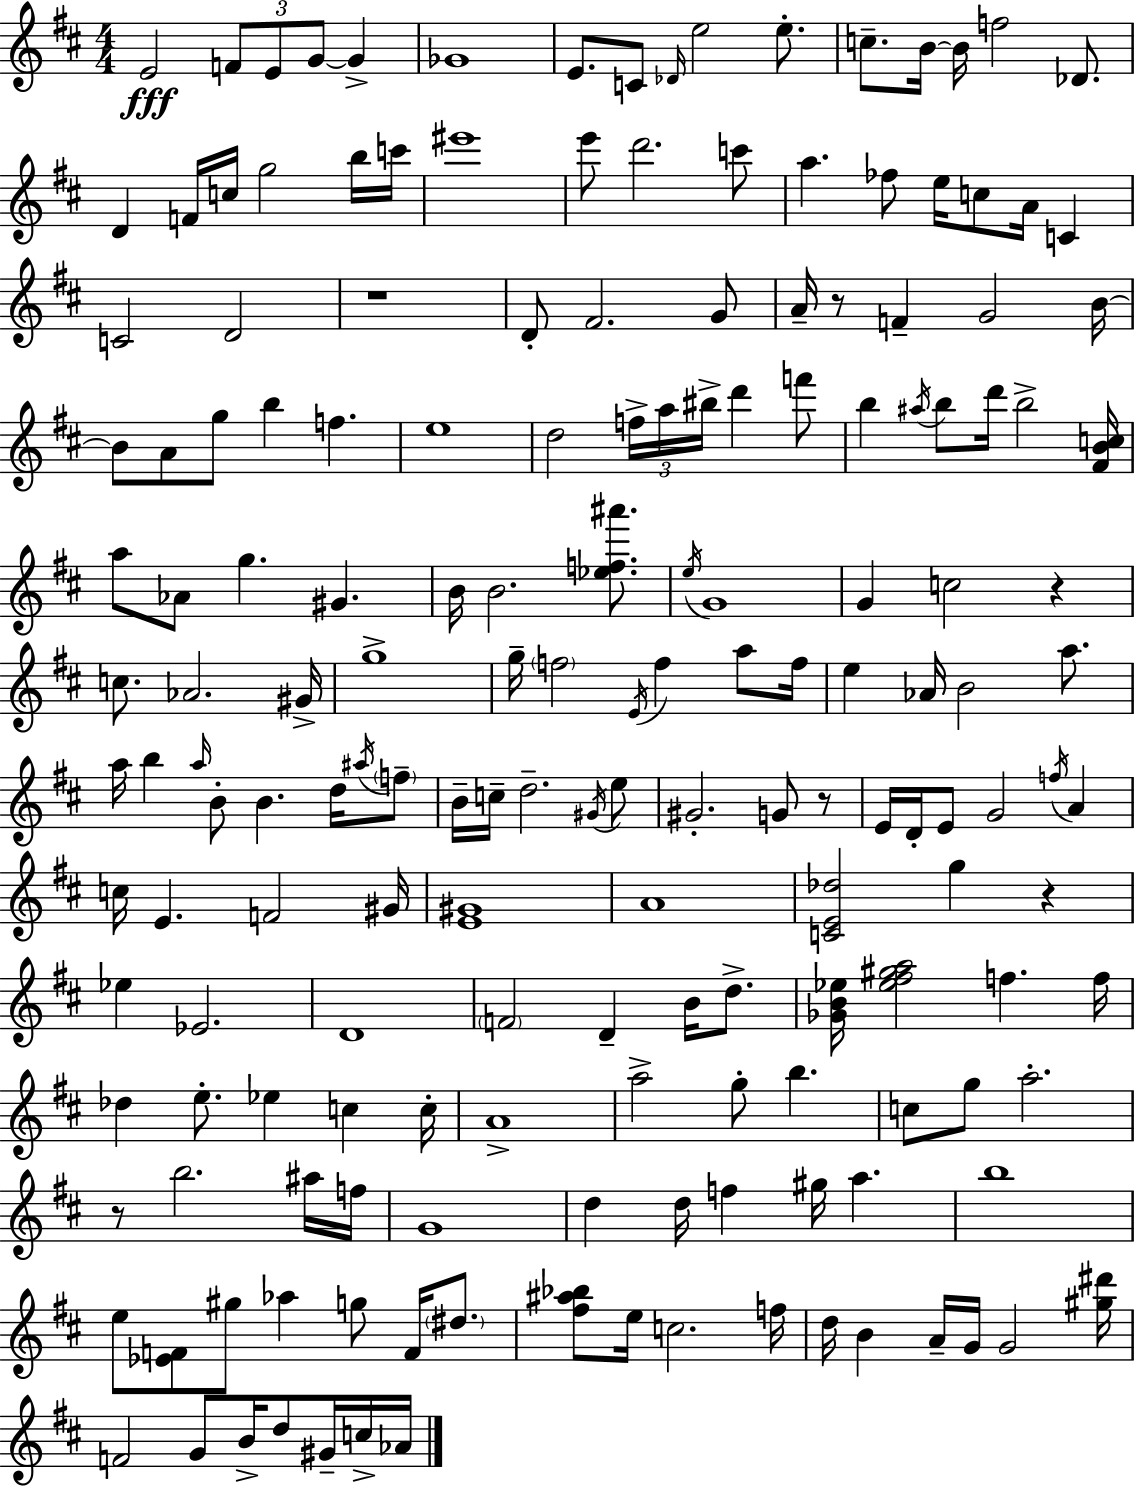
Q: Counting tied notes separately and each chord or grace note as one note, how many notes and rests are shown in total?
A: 176